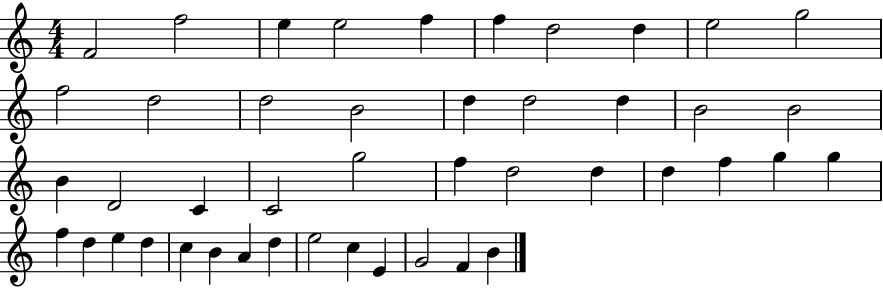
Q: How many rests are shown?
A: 0